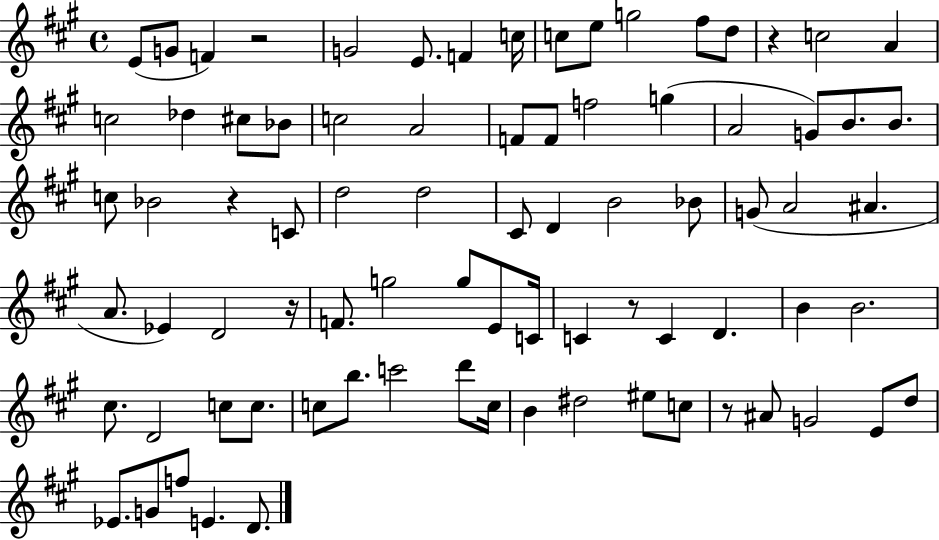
E4/e G4/e F4/q R/h G4/h E4/e. F4/q C5/s C5/e E5/e G5/h F#5/e D5/e R/q C5/h A4/q C5/h Db5/q C#5/e Bb4/e C5/h A4/h F4/e F4/e F5/h G5/q A4/h G4/e B4/e. B4/e. C5/e Bb4/h R/q C4/e D5/h D5/h C#4/e D4/q B4/h Bb4/e G4/e A4/h A#4/q. A4/e. Eb4/q D4/h R/s F4/e. G5/h G5/e E4/e C4/s C4/q R/e C4/q D4/q. B4/q B4/h. C#5/e. D4/h C5/e C5/e. C5/e B5/e. C6/h D6/e C5/s B4/q D#5/h E#5/e C5/e R/e A#4/e G4/h E4/e D5/e Eb4/e. G4/e F5/e E4/q. D4/e.